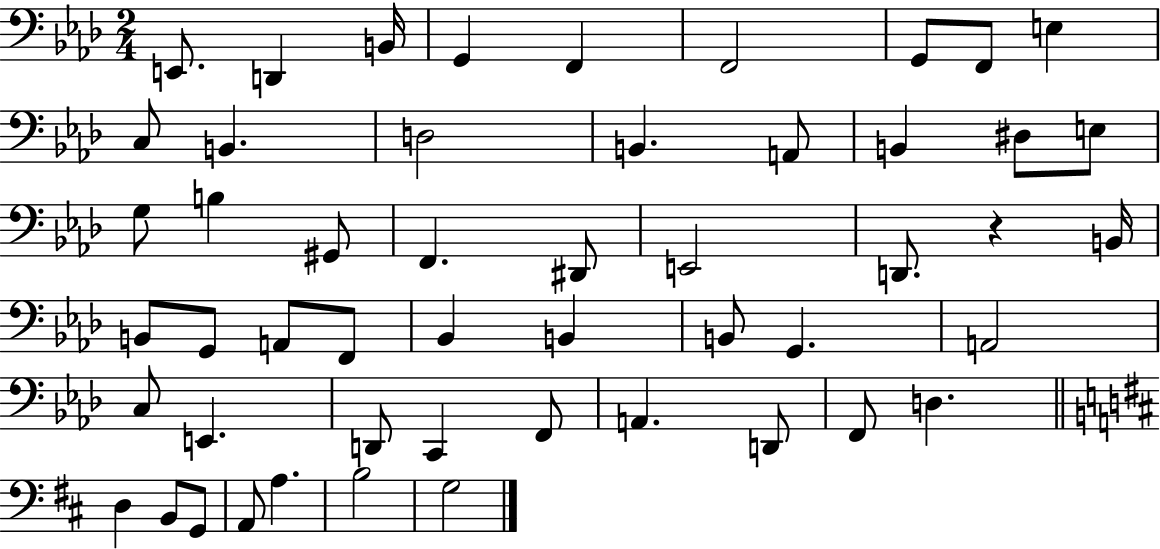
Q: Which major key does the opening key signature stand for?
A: Ab major